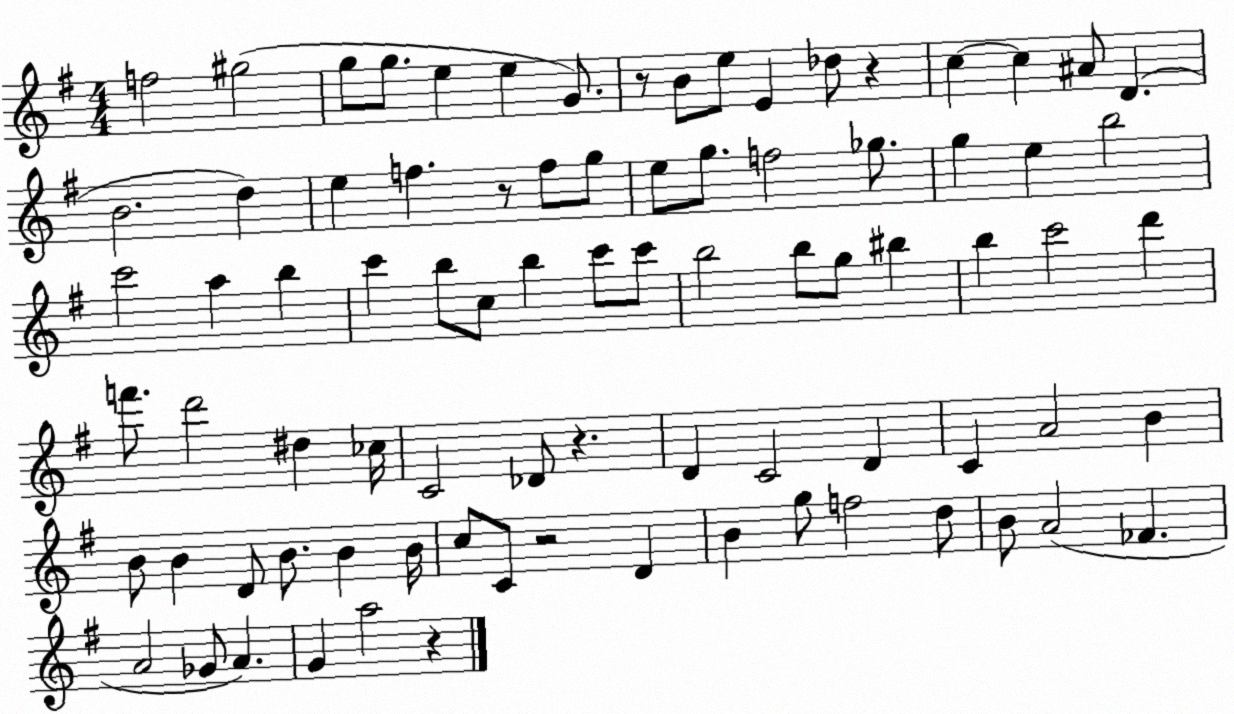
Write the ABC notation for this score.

X:1
T:
M:4/4
L:1/8
K:G
=f4 (^g4 | g g3/2 e2 e2 G3/2) | z B e E2 _d z2 | c2- c2 ^A (D3 |
B6 d2) | e2 =f3 z =f g | e g3/2 =f4 _g3/2 | g2 e2 b4 |
c'4 a2 b2 | c'2 b c b2 c' c' | b4 b g ^b2 | b2 c'4 d'2 |
=f'3/2 d'4 ^d2 _c/2 | C4 _D z3 | D2 C4 D2 | C2 A4 B2 |
B B2 D B3/2 B2 B/2 | c C z4 D2 | B2 g =f4 d | B (A4 _F3 |
A4 _G A3) | G2 a4 z2 |]